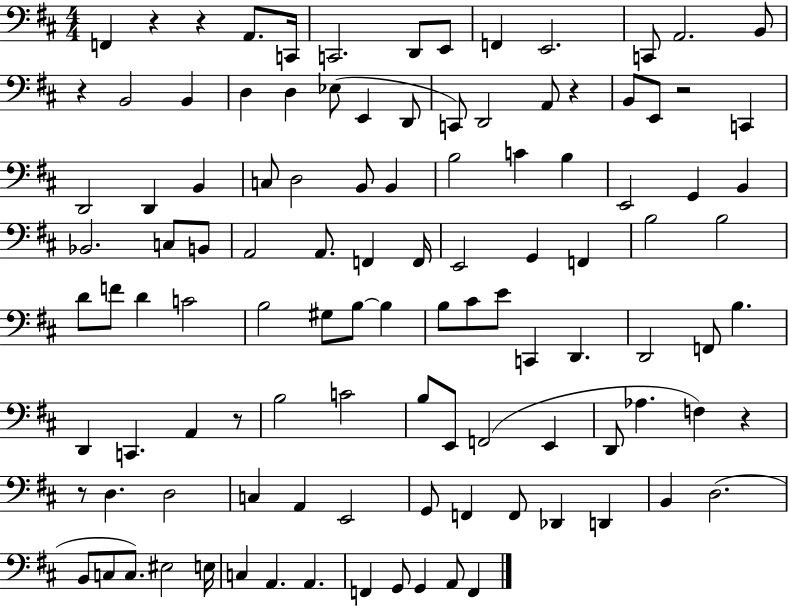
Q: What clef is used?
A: bass